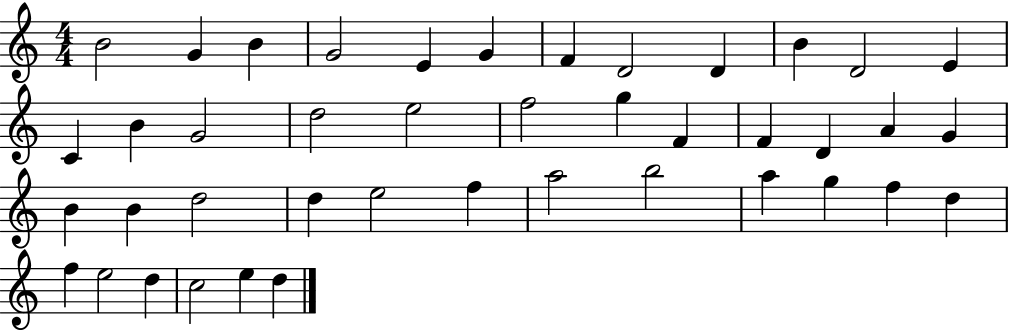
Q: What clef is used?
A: treble